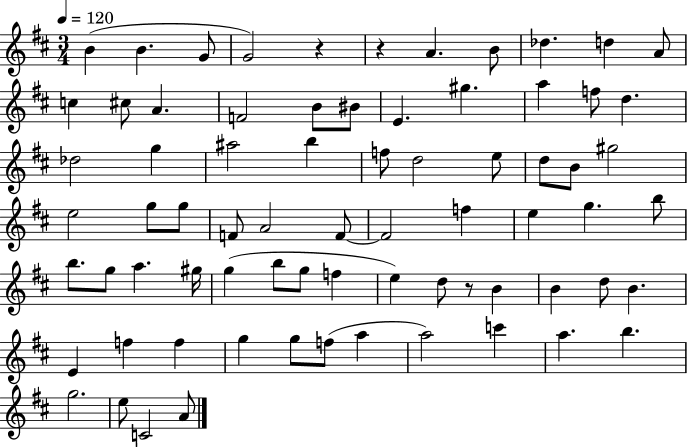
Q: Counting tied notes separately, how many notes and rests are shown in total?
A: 73